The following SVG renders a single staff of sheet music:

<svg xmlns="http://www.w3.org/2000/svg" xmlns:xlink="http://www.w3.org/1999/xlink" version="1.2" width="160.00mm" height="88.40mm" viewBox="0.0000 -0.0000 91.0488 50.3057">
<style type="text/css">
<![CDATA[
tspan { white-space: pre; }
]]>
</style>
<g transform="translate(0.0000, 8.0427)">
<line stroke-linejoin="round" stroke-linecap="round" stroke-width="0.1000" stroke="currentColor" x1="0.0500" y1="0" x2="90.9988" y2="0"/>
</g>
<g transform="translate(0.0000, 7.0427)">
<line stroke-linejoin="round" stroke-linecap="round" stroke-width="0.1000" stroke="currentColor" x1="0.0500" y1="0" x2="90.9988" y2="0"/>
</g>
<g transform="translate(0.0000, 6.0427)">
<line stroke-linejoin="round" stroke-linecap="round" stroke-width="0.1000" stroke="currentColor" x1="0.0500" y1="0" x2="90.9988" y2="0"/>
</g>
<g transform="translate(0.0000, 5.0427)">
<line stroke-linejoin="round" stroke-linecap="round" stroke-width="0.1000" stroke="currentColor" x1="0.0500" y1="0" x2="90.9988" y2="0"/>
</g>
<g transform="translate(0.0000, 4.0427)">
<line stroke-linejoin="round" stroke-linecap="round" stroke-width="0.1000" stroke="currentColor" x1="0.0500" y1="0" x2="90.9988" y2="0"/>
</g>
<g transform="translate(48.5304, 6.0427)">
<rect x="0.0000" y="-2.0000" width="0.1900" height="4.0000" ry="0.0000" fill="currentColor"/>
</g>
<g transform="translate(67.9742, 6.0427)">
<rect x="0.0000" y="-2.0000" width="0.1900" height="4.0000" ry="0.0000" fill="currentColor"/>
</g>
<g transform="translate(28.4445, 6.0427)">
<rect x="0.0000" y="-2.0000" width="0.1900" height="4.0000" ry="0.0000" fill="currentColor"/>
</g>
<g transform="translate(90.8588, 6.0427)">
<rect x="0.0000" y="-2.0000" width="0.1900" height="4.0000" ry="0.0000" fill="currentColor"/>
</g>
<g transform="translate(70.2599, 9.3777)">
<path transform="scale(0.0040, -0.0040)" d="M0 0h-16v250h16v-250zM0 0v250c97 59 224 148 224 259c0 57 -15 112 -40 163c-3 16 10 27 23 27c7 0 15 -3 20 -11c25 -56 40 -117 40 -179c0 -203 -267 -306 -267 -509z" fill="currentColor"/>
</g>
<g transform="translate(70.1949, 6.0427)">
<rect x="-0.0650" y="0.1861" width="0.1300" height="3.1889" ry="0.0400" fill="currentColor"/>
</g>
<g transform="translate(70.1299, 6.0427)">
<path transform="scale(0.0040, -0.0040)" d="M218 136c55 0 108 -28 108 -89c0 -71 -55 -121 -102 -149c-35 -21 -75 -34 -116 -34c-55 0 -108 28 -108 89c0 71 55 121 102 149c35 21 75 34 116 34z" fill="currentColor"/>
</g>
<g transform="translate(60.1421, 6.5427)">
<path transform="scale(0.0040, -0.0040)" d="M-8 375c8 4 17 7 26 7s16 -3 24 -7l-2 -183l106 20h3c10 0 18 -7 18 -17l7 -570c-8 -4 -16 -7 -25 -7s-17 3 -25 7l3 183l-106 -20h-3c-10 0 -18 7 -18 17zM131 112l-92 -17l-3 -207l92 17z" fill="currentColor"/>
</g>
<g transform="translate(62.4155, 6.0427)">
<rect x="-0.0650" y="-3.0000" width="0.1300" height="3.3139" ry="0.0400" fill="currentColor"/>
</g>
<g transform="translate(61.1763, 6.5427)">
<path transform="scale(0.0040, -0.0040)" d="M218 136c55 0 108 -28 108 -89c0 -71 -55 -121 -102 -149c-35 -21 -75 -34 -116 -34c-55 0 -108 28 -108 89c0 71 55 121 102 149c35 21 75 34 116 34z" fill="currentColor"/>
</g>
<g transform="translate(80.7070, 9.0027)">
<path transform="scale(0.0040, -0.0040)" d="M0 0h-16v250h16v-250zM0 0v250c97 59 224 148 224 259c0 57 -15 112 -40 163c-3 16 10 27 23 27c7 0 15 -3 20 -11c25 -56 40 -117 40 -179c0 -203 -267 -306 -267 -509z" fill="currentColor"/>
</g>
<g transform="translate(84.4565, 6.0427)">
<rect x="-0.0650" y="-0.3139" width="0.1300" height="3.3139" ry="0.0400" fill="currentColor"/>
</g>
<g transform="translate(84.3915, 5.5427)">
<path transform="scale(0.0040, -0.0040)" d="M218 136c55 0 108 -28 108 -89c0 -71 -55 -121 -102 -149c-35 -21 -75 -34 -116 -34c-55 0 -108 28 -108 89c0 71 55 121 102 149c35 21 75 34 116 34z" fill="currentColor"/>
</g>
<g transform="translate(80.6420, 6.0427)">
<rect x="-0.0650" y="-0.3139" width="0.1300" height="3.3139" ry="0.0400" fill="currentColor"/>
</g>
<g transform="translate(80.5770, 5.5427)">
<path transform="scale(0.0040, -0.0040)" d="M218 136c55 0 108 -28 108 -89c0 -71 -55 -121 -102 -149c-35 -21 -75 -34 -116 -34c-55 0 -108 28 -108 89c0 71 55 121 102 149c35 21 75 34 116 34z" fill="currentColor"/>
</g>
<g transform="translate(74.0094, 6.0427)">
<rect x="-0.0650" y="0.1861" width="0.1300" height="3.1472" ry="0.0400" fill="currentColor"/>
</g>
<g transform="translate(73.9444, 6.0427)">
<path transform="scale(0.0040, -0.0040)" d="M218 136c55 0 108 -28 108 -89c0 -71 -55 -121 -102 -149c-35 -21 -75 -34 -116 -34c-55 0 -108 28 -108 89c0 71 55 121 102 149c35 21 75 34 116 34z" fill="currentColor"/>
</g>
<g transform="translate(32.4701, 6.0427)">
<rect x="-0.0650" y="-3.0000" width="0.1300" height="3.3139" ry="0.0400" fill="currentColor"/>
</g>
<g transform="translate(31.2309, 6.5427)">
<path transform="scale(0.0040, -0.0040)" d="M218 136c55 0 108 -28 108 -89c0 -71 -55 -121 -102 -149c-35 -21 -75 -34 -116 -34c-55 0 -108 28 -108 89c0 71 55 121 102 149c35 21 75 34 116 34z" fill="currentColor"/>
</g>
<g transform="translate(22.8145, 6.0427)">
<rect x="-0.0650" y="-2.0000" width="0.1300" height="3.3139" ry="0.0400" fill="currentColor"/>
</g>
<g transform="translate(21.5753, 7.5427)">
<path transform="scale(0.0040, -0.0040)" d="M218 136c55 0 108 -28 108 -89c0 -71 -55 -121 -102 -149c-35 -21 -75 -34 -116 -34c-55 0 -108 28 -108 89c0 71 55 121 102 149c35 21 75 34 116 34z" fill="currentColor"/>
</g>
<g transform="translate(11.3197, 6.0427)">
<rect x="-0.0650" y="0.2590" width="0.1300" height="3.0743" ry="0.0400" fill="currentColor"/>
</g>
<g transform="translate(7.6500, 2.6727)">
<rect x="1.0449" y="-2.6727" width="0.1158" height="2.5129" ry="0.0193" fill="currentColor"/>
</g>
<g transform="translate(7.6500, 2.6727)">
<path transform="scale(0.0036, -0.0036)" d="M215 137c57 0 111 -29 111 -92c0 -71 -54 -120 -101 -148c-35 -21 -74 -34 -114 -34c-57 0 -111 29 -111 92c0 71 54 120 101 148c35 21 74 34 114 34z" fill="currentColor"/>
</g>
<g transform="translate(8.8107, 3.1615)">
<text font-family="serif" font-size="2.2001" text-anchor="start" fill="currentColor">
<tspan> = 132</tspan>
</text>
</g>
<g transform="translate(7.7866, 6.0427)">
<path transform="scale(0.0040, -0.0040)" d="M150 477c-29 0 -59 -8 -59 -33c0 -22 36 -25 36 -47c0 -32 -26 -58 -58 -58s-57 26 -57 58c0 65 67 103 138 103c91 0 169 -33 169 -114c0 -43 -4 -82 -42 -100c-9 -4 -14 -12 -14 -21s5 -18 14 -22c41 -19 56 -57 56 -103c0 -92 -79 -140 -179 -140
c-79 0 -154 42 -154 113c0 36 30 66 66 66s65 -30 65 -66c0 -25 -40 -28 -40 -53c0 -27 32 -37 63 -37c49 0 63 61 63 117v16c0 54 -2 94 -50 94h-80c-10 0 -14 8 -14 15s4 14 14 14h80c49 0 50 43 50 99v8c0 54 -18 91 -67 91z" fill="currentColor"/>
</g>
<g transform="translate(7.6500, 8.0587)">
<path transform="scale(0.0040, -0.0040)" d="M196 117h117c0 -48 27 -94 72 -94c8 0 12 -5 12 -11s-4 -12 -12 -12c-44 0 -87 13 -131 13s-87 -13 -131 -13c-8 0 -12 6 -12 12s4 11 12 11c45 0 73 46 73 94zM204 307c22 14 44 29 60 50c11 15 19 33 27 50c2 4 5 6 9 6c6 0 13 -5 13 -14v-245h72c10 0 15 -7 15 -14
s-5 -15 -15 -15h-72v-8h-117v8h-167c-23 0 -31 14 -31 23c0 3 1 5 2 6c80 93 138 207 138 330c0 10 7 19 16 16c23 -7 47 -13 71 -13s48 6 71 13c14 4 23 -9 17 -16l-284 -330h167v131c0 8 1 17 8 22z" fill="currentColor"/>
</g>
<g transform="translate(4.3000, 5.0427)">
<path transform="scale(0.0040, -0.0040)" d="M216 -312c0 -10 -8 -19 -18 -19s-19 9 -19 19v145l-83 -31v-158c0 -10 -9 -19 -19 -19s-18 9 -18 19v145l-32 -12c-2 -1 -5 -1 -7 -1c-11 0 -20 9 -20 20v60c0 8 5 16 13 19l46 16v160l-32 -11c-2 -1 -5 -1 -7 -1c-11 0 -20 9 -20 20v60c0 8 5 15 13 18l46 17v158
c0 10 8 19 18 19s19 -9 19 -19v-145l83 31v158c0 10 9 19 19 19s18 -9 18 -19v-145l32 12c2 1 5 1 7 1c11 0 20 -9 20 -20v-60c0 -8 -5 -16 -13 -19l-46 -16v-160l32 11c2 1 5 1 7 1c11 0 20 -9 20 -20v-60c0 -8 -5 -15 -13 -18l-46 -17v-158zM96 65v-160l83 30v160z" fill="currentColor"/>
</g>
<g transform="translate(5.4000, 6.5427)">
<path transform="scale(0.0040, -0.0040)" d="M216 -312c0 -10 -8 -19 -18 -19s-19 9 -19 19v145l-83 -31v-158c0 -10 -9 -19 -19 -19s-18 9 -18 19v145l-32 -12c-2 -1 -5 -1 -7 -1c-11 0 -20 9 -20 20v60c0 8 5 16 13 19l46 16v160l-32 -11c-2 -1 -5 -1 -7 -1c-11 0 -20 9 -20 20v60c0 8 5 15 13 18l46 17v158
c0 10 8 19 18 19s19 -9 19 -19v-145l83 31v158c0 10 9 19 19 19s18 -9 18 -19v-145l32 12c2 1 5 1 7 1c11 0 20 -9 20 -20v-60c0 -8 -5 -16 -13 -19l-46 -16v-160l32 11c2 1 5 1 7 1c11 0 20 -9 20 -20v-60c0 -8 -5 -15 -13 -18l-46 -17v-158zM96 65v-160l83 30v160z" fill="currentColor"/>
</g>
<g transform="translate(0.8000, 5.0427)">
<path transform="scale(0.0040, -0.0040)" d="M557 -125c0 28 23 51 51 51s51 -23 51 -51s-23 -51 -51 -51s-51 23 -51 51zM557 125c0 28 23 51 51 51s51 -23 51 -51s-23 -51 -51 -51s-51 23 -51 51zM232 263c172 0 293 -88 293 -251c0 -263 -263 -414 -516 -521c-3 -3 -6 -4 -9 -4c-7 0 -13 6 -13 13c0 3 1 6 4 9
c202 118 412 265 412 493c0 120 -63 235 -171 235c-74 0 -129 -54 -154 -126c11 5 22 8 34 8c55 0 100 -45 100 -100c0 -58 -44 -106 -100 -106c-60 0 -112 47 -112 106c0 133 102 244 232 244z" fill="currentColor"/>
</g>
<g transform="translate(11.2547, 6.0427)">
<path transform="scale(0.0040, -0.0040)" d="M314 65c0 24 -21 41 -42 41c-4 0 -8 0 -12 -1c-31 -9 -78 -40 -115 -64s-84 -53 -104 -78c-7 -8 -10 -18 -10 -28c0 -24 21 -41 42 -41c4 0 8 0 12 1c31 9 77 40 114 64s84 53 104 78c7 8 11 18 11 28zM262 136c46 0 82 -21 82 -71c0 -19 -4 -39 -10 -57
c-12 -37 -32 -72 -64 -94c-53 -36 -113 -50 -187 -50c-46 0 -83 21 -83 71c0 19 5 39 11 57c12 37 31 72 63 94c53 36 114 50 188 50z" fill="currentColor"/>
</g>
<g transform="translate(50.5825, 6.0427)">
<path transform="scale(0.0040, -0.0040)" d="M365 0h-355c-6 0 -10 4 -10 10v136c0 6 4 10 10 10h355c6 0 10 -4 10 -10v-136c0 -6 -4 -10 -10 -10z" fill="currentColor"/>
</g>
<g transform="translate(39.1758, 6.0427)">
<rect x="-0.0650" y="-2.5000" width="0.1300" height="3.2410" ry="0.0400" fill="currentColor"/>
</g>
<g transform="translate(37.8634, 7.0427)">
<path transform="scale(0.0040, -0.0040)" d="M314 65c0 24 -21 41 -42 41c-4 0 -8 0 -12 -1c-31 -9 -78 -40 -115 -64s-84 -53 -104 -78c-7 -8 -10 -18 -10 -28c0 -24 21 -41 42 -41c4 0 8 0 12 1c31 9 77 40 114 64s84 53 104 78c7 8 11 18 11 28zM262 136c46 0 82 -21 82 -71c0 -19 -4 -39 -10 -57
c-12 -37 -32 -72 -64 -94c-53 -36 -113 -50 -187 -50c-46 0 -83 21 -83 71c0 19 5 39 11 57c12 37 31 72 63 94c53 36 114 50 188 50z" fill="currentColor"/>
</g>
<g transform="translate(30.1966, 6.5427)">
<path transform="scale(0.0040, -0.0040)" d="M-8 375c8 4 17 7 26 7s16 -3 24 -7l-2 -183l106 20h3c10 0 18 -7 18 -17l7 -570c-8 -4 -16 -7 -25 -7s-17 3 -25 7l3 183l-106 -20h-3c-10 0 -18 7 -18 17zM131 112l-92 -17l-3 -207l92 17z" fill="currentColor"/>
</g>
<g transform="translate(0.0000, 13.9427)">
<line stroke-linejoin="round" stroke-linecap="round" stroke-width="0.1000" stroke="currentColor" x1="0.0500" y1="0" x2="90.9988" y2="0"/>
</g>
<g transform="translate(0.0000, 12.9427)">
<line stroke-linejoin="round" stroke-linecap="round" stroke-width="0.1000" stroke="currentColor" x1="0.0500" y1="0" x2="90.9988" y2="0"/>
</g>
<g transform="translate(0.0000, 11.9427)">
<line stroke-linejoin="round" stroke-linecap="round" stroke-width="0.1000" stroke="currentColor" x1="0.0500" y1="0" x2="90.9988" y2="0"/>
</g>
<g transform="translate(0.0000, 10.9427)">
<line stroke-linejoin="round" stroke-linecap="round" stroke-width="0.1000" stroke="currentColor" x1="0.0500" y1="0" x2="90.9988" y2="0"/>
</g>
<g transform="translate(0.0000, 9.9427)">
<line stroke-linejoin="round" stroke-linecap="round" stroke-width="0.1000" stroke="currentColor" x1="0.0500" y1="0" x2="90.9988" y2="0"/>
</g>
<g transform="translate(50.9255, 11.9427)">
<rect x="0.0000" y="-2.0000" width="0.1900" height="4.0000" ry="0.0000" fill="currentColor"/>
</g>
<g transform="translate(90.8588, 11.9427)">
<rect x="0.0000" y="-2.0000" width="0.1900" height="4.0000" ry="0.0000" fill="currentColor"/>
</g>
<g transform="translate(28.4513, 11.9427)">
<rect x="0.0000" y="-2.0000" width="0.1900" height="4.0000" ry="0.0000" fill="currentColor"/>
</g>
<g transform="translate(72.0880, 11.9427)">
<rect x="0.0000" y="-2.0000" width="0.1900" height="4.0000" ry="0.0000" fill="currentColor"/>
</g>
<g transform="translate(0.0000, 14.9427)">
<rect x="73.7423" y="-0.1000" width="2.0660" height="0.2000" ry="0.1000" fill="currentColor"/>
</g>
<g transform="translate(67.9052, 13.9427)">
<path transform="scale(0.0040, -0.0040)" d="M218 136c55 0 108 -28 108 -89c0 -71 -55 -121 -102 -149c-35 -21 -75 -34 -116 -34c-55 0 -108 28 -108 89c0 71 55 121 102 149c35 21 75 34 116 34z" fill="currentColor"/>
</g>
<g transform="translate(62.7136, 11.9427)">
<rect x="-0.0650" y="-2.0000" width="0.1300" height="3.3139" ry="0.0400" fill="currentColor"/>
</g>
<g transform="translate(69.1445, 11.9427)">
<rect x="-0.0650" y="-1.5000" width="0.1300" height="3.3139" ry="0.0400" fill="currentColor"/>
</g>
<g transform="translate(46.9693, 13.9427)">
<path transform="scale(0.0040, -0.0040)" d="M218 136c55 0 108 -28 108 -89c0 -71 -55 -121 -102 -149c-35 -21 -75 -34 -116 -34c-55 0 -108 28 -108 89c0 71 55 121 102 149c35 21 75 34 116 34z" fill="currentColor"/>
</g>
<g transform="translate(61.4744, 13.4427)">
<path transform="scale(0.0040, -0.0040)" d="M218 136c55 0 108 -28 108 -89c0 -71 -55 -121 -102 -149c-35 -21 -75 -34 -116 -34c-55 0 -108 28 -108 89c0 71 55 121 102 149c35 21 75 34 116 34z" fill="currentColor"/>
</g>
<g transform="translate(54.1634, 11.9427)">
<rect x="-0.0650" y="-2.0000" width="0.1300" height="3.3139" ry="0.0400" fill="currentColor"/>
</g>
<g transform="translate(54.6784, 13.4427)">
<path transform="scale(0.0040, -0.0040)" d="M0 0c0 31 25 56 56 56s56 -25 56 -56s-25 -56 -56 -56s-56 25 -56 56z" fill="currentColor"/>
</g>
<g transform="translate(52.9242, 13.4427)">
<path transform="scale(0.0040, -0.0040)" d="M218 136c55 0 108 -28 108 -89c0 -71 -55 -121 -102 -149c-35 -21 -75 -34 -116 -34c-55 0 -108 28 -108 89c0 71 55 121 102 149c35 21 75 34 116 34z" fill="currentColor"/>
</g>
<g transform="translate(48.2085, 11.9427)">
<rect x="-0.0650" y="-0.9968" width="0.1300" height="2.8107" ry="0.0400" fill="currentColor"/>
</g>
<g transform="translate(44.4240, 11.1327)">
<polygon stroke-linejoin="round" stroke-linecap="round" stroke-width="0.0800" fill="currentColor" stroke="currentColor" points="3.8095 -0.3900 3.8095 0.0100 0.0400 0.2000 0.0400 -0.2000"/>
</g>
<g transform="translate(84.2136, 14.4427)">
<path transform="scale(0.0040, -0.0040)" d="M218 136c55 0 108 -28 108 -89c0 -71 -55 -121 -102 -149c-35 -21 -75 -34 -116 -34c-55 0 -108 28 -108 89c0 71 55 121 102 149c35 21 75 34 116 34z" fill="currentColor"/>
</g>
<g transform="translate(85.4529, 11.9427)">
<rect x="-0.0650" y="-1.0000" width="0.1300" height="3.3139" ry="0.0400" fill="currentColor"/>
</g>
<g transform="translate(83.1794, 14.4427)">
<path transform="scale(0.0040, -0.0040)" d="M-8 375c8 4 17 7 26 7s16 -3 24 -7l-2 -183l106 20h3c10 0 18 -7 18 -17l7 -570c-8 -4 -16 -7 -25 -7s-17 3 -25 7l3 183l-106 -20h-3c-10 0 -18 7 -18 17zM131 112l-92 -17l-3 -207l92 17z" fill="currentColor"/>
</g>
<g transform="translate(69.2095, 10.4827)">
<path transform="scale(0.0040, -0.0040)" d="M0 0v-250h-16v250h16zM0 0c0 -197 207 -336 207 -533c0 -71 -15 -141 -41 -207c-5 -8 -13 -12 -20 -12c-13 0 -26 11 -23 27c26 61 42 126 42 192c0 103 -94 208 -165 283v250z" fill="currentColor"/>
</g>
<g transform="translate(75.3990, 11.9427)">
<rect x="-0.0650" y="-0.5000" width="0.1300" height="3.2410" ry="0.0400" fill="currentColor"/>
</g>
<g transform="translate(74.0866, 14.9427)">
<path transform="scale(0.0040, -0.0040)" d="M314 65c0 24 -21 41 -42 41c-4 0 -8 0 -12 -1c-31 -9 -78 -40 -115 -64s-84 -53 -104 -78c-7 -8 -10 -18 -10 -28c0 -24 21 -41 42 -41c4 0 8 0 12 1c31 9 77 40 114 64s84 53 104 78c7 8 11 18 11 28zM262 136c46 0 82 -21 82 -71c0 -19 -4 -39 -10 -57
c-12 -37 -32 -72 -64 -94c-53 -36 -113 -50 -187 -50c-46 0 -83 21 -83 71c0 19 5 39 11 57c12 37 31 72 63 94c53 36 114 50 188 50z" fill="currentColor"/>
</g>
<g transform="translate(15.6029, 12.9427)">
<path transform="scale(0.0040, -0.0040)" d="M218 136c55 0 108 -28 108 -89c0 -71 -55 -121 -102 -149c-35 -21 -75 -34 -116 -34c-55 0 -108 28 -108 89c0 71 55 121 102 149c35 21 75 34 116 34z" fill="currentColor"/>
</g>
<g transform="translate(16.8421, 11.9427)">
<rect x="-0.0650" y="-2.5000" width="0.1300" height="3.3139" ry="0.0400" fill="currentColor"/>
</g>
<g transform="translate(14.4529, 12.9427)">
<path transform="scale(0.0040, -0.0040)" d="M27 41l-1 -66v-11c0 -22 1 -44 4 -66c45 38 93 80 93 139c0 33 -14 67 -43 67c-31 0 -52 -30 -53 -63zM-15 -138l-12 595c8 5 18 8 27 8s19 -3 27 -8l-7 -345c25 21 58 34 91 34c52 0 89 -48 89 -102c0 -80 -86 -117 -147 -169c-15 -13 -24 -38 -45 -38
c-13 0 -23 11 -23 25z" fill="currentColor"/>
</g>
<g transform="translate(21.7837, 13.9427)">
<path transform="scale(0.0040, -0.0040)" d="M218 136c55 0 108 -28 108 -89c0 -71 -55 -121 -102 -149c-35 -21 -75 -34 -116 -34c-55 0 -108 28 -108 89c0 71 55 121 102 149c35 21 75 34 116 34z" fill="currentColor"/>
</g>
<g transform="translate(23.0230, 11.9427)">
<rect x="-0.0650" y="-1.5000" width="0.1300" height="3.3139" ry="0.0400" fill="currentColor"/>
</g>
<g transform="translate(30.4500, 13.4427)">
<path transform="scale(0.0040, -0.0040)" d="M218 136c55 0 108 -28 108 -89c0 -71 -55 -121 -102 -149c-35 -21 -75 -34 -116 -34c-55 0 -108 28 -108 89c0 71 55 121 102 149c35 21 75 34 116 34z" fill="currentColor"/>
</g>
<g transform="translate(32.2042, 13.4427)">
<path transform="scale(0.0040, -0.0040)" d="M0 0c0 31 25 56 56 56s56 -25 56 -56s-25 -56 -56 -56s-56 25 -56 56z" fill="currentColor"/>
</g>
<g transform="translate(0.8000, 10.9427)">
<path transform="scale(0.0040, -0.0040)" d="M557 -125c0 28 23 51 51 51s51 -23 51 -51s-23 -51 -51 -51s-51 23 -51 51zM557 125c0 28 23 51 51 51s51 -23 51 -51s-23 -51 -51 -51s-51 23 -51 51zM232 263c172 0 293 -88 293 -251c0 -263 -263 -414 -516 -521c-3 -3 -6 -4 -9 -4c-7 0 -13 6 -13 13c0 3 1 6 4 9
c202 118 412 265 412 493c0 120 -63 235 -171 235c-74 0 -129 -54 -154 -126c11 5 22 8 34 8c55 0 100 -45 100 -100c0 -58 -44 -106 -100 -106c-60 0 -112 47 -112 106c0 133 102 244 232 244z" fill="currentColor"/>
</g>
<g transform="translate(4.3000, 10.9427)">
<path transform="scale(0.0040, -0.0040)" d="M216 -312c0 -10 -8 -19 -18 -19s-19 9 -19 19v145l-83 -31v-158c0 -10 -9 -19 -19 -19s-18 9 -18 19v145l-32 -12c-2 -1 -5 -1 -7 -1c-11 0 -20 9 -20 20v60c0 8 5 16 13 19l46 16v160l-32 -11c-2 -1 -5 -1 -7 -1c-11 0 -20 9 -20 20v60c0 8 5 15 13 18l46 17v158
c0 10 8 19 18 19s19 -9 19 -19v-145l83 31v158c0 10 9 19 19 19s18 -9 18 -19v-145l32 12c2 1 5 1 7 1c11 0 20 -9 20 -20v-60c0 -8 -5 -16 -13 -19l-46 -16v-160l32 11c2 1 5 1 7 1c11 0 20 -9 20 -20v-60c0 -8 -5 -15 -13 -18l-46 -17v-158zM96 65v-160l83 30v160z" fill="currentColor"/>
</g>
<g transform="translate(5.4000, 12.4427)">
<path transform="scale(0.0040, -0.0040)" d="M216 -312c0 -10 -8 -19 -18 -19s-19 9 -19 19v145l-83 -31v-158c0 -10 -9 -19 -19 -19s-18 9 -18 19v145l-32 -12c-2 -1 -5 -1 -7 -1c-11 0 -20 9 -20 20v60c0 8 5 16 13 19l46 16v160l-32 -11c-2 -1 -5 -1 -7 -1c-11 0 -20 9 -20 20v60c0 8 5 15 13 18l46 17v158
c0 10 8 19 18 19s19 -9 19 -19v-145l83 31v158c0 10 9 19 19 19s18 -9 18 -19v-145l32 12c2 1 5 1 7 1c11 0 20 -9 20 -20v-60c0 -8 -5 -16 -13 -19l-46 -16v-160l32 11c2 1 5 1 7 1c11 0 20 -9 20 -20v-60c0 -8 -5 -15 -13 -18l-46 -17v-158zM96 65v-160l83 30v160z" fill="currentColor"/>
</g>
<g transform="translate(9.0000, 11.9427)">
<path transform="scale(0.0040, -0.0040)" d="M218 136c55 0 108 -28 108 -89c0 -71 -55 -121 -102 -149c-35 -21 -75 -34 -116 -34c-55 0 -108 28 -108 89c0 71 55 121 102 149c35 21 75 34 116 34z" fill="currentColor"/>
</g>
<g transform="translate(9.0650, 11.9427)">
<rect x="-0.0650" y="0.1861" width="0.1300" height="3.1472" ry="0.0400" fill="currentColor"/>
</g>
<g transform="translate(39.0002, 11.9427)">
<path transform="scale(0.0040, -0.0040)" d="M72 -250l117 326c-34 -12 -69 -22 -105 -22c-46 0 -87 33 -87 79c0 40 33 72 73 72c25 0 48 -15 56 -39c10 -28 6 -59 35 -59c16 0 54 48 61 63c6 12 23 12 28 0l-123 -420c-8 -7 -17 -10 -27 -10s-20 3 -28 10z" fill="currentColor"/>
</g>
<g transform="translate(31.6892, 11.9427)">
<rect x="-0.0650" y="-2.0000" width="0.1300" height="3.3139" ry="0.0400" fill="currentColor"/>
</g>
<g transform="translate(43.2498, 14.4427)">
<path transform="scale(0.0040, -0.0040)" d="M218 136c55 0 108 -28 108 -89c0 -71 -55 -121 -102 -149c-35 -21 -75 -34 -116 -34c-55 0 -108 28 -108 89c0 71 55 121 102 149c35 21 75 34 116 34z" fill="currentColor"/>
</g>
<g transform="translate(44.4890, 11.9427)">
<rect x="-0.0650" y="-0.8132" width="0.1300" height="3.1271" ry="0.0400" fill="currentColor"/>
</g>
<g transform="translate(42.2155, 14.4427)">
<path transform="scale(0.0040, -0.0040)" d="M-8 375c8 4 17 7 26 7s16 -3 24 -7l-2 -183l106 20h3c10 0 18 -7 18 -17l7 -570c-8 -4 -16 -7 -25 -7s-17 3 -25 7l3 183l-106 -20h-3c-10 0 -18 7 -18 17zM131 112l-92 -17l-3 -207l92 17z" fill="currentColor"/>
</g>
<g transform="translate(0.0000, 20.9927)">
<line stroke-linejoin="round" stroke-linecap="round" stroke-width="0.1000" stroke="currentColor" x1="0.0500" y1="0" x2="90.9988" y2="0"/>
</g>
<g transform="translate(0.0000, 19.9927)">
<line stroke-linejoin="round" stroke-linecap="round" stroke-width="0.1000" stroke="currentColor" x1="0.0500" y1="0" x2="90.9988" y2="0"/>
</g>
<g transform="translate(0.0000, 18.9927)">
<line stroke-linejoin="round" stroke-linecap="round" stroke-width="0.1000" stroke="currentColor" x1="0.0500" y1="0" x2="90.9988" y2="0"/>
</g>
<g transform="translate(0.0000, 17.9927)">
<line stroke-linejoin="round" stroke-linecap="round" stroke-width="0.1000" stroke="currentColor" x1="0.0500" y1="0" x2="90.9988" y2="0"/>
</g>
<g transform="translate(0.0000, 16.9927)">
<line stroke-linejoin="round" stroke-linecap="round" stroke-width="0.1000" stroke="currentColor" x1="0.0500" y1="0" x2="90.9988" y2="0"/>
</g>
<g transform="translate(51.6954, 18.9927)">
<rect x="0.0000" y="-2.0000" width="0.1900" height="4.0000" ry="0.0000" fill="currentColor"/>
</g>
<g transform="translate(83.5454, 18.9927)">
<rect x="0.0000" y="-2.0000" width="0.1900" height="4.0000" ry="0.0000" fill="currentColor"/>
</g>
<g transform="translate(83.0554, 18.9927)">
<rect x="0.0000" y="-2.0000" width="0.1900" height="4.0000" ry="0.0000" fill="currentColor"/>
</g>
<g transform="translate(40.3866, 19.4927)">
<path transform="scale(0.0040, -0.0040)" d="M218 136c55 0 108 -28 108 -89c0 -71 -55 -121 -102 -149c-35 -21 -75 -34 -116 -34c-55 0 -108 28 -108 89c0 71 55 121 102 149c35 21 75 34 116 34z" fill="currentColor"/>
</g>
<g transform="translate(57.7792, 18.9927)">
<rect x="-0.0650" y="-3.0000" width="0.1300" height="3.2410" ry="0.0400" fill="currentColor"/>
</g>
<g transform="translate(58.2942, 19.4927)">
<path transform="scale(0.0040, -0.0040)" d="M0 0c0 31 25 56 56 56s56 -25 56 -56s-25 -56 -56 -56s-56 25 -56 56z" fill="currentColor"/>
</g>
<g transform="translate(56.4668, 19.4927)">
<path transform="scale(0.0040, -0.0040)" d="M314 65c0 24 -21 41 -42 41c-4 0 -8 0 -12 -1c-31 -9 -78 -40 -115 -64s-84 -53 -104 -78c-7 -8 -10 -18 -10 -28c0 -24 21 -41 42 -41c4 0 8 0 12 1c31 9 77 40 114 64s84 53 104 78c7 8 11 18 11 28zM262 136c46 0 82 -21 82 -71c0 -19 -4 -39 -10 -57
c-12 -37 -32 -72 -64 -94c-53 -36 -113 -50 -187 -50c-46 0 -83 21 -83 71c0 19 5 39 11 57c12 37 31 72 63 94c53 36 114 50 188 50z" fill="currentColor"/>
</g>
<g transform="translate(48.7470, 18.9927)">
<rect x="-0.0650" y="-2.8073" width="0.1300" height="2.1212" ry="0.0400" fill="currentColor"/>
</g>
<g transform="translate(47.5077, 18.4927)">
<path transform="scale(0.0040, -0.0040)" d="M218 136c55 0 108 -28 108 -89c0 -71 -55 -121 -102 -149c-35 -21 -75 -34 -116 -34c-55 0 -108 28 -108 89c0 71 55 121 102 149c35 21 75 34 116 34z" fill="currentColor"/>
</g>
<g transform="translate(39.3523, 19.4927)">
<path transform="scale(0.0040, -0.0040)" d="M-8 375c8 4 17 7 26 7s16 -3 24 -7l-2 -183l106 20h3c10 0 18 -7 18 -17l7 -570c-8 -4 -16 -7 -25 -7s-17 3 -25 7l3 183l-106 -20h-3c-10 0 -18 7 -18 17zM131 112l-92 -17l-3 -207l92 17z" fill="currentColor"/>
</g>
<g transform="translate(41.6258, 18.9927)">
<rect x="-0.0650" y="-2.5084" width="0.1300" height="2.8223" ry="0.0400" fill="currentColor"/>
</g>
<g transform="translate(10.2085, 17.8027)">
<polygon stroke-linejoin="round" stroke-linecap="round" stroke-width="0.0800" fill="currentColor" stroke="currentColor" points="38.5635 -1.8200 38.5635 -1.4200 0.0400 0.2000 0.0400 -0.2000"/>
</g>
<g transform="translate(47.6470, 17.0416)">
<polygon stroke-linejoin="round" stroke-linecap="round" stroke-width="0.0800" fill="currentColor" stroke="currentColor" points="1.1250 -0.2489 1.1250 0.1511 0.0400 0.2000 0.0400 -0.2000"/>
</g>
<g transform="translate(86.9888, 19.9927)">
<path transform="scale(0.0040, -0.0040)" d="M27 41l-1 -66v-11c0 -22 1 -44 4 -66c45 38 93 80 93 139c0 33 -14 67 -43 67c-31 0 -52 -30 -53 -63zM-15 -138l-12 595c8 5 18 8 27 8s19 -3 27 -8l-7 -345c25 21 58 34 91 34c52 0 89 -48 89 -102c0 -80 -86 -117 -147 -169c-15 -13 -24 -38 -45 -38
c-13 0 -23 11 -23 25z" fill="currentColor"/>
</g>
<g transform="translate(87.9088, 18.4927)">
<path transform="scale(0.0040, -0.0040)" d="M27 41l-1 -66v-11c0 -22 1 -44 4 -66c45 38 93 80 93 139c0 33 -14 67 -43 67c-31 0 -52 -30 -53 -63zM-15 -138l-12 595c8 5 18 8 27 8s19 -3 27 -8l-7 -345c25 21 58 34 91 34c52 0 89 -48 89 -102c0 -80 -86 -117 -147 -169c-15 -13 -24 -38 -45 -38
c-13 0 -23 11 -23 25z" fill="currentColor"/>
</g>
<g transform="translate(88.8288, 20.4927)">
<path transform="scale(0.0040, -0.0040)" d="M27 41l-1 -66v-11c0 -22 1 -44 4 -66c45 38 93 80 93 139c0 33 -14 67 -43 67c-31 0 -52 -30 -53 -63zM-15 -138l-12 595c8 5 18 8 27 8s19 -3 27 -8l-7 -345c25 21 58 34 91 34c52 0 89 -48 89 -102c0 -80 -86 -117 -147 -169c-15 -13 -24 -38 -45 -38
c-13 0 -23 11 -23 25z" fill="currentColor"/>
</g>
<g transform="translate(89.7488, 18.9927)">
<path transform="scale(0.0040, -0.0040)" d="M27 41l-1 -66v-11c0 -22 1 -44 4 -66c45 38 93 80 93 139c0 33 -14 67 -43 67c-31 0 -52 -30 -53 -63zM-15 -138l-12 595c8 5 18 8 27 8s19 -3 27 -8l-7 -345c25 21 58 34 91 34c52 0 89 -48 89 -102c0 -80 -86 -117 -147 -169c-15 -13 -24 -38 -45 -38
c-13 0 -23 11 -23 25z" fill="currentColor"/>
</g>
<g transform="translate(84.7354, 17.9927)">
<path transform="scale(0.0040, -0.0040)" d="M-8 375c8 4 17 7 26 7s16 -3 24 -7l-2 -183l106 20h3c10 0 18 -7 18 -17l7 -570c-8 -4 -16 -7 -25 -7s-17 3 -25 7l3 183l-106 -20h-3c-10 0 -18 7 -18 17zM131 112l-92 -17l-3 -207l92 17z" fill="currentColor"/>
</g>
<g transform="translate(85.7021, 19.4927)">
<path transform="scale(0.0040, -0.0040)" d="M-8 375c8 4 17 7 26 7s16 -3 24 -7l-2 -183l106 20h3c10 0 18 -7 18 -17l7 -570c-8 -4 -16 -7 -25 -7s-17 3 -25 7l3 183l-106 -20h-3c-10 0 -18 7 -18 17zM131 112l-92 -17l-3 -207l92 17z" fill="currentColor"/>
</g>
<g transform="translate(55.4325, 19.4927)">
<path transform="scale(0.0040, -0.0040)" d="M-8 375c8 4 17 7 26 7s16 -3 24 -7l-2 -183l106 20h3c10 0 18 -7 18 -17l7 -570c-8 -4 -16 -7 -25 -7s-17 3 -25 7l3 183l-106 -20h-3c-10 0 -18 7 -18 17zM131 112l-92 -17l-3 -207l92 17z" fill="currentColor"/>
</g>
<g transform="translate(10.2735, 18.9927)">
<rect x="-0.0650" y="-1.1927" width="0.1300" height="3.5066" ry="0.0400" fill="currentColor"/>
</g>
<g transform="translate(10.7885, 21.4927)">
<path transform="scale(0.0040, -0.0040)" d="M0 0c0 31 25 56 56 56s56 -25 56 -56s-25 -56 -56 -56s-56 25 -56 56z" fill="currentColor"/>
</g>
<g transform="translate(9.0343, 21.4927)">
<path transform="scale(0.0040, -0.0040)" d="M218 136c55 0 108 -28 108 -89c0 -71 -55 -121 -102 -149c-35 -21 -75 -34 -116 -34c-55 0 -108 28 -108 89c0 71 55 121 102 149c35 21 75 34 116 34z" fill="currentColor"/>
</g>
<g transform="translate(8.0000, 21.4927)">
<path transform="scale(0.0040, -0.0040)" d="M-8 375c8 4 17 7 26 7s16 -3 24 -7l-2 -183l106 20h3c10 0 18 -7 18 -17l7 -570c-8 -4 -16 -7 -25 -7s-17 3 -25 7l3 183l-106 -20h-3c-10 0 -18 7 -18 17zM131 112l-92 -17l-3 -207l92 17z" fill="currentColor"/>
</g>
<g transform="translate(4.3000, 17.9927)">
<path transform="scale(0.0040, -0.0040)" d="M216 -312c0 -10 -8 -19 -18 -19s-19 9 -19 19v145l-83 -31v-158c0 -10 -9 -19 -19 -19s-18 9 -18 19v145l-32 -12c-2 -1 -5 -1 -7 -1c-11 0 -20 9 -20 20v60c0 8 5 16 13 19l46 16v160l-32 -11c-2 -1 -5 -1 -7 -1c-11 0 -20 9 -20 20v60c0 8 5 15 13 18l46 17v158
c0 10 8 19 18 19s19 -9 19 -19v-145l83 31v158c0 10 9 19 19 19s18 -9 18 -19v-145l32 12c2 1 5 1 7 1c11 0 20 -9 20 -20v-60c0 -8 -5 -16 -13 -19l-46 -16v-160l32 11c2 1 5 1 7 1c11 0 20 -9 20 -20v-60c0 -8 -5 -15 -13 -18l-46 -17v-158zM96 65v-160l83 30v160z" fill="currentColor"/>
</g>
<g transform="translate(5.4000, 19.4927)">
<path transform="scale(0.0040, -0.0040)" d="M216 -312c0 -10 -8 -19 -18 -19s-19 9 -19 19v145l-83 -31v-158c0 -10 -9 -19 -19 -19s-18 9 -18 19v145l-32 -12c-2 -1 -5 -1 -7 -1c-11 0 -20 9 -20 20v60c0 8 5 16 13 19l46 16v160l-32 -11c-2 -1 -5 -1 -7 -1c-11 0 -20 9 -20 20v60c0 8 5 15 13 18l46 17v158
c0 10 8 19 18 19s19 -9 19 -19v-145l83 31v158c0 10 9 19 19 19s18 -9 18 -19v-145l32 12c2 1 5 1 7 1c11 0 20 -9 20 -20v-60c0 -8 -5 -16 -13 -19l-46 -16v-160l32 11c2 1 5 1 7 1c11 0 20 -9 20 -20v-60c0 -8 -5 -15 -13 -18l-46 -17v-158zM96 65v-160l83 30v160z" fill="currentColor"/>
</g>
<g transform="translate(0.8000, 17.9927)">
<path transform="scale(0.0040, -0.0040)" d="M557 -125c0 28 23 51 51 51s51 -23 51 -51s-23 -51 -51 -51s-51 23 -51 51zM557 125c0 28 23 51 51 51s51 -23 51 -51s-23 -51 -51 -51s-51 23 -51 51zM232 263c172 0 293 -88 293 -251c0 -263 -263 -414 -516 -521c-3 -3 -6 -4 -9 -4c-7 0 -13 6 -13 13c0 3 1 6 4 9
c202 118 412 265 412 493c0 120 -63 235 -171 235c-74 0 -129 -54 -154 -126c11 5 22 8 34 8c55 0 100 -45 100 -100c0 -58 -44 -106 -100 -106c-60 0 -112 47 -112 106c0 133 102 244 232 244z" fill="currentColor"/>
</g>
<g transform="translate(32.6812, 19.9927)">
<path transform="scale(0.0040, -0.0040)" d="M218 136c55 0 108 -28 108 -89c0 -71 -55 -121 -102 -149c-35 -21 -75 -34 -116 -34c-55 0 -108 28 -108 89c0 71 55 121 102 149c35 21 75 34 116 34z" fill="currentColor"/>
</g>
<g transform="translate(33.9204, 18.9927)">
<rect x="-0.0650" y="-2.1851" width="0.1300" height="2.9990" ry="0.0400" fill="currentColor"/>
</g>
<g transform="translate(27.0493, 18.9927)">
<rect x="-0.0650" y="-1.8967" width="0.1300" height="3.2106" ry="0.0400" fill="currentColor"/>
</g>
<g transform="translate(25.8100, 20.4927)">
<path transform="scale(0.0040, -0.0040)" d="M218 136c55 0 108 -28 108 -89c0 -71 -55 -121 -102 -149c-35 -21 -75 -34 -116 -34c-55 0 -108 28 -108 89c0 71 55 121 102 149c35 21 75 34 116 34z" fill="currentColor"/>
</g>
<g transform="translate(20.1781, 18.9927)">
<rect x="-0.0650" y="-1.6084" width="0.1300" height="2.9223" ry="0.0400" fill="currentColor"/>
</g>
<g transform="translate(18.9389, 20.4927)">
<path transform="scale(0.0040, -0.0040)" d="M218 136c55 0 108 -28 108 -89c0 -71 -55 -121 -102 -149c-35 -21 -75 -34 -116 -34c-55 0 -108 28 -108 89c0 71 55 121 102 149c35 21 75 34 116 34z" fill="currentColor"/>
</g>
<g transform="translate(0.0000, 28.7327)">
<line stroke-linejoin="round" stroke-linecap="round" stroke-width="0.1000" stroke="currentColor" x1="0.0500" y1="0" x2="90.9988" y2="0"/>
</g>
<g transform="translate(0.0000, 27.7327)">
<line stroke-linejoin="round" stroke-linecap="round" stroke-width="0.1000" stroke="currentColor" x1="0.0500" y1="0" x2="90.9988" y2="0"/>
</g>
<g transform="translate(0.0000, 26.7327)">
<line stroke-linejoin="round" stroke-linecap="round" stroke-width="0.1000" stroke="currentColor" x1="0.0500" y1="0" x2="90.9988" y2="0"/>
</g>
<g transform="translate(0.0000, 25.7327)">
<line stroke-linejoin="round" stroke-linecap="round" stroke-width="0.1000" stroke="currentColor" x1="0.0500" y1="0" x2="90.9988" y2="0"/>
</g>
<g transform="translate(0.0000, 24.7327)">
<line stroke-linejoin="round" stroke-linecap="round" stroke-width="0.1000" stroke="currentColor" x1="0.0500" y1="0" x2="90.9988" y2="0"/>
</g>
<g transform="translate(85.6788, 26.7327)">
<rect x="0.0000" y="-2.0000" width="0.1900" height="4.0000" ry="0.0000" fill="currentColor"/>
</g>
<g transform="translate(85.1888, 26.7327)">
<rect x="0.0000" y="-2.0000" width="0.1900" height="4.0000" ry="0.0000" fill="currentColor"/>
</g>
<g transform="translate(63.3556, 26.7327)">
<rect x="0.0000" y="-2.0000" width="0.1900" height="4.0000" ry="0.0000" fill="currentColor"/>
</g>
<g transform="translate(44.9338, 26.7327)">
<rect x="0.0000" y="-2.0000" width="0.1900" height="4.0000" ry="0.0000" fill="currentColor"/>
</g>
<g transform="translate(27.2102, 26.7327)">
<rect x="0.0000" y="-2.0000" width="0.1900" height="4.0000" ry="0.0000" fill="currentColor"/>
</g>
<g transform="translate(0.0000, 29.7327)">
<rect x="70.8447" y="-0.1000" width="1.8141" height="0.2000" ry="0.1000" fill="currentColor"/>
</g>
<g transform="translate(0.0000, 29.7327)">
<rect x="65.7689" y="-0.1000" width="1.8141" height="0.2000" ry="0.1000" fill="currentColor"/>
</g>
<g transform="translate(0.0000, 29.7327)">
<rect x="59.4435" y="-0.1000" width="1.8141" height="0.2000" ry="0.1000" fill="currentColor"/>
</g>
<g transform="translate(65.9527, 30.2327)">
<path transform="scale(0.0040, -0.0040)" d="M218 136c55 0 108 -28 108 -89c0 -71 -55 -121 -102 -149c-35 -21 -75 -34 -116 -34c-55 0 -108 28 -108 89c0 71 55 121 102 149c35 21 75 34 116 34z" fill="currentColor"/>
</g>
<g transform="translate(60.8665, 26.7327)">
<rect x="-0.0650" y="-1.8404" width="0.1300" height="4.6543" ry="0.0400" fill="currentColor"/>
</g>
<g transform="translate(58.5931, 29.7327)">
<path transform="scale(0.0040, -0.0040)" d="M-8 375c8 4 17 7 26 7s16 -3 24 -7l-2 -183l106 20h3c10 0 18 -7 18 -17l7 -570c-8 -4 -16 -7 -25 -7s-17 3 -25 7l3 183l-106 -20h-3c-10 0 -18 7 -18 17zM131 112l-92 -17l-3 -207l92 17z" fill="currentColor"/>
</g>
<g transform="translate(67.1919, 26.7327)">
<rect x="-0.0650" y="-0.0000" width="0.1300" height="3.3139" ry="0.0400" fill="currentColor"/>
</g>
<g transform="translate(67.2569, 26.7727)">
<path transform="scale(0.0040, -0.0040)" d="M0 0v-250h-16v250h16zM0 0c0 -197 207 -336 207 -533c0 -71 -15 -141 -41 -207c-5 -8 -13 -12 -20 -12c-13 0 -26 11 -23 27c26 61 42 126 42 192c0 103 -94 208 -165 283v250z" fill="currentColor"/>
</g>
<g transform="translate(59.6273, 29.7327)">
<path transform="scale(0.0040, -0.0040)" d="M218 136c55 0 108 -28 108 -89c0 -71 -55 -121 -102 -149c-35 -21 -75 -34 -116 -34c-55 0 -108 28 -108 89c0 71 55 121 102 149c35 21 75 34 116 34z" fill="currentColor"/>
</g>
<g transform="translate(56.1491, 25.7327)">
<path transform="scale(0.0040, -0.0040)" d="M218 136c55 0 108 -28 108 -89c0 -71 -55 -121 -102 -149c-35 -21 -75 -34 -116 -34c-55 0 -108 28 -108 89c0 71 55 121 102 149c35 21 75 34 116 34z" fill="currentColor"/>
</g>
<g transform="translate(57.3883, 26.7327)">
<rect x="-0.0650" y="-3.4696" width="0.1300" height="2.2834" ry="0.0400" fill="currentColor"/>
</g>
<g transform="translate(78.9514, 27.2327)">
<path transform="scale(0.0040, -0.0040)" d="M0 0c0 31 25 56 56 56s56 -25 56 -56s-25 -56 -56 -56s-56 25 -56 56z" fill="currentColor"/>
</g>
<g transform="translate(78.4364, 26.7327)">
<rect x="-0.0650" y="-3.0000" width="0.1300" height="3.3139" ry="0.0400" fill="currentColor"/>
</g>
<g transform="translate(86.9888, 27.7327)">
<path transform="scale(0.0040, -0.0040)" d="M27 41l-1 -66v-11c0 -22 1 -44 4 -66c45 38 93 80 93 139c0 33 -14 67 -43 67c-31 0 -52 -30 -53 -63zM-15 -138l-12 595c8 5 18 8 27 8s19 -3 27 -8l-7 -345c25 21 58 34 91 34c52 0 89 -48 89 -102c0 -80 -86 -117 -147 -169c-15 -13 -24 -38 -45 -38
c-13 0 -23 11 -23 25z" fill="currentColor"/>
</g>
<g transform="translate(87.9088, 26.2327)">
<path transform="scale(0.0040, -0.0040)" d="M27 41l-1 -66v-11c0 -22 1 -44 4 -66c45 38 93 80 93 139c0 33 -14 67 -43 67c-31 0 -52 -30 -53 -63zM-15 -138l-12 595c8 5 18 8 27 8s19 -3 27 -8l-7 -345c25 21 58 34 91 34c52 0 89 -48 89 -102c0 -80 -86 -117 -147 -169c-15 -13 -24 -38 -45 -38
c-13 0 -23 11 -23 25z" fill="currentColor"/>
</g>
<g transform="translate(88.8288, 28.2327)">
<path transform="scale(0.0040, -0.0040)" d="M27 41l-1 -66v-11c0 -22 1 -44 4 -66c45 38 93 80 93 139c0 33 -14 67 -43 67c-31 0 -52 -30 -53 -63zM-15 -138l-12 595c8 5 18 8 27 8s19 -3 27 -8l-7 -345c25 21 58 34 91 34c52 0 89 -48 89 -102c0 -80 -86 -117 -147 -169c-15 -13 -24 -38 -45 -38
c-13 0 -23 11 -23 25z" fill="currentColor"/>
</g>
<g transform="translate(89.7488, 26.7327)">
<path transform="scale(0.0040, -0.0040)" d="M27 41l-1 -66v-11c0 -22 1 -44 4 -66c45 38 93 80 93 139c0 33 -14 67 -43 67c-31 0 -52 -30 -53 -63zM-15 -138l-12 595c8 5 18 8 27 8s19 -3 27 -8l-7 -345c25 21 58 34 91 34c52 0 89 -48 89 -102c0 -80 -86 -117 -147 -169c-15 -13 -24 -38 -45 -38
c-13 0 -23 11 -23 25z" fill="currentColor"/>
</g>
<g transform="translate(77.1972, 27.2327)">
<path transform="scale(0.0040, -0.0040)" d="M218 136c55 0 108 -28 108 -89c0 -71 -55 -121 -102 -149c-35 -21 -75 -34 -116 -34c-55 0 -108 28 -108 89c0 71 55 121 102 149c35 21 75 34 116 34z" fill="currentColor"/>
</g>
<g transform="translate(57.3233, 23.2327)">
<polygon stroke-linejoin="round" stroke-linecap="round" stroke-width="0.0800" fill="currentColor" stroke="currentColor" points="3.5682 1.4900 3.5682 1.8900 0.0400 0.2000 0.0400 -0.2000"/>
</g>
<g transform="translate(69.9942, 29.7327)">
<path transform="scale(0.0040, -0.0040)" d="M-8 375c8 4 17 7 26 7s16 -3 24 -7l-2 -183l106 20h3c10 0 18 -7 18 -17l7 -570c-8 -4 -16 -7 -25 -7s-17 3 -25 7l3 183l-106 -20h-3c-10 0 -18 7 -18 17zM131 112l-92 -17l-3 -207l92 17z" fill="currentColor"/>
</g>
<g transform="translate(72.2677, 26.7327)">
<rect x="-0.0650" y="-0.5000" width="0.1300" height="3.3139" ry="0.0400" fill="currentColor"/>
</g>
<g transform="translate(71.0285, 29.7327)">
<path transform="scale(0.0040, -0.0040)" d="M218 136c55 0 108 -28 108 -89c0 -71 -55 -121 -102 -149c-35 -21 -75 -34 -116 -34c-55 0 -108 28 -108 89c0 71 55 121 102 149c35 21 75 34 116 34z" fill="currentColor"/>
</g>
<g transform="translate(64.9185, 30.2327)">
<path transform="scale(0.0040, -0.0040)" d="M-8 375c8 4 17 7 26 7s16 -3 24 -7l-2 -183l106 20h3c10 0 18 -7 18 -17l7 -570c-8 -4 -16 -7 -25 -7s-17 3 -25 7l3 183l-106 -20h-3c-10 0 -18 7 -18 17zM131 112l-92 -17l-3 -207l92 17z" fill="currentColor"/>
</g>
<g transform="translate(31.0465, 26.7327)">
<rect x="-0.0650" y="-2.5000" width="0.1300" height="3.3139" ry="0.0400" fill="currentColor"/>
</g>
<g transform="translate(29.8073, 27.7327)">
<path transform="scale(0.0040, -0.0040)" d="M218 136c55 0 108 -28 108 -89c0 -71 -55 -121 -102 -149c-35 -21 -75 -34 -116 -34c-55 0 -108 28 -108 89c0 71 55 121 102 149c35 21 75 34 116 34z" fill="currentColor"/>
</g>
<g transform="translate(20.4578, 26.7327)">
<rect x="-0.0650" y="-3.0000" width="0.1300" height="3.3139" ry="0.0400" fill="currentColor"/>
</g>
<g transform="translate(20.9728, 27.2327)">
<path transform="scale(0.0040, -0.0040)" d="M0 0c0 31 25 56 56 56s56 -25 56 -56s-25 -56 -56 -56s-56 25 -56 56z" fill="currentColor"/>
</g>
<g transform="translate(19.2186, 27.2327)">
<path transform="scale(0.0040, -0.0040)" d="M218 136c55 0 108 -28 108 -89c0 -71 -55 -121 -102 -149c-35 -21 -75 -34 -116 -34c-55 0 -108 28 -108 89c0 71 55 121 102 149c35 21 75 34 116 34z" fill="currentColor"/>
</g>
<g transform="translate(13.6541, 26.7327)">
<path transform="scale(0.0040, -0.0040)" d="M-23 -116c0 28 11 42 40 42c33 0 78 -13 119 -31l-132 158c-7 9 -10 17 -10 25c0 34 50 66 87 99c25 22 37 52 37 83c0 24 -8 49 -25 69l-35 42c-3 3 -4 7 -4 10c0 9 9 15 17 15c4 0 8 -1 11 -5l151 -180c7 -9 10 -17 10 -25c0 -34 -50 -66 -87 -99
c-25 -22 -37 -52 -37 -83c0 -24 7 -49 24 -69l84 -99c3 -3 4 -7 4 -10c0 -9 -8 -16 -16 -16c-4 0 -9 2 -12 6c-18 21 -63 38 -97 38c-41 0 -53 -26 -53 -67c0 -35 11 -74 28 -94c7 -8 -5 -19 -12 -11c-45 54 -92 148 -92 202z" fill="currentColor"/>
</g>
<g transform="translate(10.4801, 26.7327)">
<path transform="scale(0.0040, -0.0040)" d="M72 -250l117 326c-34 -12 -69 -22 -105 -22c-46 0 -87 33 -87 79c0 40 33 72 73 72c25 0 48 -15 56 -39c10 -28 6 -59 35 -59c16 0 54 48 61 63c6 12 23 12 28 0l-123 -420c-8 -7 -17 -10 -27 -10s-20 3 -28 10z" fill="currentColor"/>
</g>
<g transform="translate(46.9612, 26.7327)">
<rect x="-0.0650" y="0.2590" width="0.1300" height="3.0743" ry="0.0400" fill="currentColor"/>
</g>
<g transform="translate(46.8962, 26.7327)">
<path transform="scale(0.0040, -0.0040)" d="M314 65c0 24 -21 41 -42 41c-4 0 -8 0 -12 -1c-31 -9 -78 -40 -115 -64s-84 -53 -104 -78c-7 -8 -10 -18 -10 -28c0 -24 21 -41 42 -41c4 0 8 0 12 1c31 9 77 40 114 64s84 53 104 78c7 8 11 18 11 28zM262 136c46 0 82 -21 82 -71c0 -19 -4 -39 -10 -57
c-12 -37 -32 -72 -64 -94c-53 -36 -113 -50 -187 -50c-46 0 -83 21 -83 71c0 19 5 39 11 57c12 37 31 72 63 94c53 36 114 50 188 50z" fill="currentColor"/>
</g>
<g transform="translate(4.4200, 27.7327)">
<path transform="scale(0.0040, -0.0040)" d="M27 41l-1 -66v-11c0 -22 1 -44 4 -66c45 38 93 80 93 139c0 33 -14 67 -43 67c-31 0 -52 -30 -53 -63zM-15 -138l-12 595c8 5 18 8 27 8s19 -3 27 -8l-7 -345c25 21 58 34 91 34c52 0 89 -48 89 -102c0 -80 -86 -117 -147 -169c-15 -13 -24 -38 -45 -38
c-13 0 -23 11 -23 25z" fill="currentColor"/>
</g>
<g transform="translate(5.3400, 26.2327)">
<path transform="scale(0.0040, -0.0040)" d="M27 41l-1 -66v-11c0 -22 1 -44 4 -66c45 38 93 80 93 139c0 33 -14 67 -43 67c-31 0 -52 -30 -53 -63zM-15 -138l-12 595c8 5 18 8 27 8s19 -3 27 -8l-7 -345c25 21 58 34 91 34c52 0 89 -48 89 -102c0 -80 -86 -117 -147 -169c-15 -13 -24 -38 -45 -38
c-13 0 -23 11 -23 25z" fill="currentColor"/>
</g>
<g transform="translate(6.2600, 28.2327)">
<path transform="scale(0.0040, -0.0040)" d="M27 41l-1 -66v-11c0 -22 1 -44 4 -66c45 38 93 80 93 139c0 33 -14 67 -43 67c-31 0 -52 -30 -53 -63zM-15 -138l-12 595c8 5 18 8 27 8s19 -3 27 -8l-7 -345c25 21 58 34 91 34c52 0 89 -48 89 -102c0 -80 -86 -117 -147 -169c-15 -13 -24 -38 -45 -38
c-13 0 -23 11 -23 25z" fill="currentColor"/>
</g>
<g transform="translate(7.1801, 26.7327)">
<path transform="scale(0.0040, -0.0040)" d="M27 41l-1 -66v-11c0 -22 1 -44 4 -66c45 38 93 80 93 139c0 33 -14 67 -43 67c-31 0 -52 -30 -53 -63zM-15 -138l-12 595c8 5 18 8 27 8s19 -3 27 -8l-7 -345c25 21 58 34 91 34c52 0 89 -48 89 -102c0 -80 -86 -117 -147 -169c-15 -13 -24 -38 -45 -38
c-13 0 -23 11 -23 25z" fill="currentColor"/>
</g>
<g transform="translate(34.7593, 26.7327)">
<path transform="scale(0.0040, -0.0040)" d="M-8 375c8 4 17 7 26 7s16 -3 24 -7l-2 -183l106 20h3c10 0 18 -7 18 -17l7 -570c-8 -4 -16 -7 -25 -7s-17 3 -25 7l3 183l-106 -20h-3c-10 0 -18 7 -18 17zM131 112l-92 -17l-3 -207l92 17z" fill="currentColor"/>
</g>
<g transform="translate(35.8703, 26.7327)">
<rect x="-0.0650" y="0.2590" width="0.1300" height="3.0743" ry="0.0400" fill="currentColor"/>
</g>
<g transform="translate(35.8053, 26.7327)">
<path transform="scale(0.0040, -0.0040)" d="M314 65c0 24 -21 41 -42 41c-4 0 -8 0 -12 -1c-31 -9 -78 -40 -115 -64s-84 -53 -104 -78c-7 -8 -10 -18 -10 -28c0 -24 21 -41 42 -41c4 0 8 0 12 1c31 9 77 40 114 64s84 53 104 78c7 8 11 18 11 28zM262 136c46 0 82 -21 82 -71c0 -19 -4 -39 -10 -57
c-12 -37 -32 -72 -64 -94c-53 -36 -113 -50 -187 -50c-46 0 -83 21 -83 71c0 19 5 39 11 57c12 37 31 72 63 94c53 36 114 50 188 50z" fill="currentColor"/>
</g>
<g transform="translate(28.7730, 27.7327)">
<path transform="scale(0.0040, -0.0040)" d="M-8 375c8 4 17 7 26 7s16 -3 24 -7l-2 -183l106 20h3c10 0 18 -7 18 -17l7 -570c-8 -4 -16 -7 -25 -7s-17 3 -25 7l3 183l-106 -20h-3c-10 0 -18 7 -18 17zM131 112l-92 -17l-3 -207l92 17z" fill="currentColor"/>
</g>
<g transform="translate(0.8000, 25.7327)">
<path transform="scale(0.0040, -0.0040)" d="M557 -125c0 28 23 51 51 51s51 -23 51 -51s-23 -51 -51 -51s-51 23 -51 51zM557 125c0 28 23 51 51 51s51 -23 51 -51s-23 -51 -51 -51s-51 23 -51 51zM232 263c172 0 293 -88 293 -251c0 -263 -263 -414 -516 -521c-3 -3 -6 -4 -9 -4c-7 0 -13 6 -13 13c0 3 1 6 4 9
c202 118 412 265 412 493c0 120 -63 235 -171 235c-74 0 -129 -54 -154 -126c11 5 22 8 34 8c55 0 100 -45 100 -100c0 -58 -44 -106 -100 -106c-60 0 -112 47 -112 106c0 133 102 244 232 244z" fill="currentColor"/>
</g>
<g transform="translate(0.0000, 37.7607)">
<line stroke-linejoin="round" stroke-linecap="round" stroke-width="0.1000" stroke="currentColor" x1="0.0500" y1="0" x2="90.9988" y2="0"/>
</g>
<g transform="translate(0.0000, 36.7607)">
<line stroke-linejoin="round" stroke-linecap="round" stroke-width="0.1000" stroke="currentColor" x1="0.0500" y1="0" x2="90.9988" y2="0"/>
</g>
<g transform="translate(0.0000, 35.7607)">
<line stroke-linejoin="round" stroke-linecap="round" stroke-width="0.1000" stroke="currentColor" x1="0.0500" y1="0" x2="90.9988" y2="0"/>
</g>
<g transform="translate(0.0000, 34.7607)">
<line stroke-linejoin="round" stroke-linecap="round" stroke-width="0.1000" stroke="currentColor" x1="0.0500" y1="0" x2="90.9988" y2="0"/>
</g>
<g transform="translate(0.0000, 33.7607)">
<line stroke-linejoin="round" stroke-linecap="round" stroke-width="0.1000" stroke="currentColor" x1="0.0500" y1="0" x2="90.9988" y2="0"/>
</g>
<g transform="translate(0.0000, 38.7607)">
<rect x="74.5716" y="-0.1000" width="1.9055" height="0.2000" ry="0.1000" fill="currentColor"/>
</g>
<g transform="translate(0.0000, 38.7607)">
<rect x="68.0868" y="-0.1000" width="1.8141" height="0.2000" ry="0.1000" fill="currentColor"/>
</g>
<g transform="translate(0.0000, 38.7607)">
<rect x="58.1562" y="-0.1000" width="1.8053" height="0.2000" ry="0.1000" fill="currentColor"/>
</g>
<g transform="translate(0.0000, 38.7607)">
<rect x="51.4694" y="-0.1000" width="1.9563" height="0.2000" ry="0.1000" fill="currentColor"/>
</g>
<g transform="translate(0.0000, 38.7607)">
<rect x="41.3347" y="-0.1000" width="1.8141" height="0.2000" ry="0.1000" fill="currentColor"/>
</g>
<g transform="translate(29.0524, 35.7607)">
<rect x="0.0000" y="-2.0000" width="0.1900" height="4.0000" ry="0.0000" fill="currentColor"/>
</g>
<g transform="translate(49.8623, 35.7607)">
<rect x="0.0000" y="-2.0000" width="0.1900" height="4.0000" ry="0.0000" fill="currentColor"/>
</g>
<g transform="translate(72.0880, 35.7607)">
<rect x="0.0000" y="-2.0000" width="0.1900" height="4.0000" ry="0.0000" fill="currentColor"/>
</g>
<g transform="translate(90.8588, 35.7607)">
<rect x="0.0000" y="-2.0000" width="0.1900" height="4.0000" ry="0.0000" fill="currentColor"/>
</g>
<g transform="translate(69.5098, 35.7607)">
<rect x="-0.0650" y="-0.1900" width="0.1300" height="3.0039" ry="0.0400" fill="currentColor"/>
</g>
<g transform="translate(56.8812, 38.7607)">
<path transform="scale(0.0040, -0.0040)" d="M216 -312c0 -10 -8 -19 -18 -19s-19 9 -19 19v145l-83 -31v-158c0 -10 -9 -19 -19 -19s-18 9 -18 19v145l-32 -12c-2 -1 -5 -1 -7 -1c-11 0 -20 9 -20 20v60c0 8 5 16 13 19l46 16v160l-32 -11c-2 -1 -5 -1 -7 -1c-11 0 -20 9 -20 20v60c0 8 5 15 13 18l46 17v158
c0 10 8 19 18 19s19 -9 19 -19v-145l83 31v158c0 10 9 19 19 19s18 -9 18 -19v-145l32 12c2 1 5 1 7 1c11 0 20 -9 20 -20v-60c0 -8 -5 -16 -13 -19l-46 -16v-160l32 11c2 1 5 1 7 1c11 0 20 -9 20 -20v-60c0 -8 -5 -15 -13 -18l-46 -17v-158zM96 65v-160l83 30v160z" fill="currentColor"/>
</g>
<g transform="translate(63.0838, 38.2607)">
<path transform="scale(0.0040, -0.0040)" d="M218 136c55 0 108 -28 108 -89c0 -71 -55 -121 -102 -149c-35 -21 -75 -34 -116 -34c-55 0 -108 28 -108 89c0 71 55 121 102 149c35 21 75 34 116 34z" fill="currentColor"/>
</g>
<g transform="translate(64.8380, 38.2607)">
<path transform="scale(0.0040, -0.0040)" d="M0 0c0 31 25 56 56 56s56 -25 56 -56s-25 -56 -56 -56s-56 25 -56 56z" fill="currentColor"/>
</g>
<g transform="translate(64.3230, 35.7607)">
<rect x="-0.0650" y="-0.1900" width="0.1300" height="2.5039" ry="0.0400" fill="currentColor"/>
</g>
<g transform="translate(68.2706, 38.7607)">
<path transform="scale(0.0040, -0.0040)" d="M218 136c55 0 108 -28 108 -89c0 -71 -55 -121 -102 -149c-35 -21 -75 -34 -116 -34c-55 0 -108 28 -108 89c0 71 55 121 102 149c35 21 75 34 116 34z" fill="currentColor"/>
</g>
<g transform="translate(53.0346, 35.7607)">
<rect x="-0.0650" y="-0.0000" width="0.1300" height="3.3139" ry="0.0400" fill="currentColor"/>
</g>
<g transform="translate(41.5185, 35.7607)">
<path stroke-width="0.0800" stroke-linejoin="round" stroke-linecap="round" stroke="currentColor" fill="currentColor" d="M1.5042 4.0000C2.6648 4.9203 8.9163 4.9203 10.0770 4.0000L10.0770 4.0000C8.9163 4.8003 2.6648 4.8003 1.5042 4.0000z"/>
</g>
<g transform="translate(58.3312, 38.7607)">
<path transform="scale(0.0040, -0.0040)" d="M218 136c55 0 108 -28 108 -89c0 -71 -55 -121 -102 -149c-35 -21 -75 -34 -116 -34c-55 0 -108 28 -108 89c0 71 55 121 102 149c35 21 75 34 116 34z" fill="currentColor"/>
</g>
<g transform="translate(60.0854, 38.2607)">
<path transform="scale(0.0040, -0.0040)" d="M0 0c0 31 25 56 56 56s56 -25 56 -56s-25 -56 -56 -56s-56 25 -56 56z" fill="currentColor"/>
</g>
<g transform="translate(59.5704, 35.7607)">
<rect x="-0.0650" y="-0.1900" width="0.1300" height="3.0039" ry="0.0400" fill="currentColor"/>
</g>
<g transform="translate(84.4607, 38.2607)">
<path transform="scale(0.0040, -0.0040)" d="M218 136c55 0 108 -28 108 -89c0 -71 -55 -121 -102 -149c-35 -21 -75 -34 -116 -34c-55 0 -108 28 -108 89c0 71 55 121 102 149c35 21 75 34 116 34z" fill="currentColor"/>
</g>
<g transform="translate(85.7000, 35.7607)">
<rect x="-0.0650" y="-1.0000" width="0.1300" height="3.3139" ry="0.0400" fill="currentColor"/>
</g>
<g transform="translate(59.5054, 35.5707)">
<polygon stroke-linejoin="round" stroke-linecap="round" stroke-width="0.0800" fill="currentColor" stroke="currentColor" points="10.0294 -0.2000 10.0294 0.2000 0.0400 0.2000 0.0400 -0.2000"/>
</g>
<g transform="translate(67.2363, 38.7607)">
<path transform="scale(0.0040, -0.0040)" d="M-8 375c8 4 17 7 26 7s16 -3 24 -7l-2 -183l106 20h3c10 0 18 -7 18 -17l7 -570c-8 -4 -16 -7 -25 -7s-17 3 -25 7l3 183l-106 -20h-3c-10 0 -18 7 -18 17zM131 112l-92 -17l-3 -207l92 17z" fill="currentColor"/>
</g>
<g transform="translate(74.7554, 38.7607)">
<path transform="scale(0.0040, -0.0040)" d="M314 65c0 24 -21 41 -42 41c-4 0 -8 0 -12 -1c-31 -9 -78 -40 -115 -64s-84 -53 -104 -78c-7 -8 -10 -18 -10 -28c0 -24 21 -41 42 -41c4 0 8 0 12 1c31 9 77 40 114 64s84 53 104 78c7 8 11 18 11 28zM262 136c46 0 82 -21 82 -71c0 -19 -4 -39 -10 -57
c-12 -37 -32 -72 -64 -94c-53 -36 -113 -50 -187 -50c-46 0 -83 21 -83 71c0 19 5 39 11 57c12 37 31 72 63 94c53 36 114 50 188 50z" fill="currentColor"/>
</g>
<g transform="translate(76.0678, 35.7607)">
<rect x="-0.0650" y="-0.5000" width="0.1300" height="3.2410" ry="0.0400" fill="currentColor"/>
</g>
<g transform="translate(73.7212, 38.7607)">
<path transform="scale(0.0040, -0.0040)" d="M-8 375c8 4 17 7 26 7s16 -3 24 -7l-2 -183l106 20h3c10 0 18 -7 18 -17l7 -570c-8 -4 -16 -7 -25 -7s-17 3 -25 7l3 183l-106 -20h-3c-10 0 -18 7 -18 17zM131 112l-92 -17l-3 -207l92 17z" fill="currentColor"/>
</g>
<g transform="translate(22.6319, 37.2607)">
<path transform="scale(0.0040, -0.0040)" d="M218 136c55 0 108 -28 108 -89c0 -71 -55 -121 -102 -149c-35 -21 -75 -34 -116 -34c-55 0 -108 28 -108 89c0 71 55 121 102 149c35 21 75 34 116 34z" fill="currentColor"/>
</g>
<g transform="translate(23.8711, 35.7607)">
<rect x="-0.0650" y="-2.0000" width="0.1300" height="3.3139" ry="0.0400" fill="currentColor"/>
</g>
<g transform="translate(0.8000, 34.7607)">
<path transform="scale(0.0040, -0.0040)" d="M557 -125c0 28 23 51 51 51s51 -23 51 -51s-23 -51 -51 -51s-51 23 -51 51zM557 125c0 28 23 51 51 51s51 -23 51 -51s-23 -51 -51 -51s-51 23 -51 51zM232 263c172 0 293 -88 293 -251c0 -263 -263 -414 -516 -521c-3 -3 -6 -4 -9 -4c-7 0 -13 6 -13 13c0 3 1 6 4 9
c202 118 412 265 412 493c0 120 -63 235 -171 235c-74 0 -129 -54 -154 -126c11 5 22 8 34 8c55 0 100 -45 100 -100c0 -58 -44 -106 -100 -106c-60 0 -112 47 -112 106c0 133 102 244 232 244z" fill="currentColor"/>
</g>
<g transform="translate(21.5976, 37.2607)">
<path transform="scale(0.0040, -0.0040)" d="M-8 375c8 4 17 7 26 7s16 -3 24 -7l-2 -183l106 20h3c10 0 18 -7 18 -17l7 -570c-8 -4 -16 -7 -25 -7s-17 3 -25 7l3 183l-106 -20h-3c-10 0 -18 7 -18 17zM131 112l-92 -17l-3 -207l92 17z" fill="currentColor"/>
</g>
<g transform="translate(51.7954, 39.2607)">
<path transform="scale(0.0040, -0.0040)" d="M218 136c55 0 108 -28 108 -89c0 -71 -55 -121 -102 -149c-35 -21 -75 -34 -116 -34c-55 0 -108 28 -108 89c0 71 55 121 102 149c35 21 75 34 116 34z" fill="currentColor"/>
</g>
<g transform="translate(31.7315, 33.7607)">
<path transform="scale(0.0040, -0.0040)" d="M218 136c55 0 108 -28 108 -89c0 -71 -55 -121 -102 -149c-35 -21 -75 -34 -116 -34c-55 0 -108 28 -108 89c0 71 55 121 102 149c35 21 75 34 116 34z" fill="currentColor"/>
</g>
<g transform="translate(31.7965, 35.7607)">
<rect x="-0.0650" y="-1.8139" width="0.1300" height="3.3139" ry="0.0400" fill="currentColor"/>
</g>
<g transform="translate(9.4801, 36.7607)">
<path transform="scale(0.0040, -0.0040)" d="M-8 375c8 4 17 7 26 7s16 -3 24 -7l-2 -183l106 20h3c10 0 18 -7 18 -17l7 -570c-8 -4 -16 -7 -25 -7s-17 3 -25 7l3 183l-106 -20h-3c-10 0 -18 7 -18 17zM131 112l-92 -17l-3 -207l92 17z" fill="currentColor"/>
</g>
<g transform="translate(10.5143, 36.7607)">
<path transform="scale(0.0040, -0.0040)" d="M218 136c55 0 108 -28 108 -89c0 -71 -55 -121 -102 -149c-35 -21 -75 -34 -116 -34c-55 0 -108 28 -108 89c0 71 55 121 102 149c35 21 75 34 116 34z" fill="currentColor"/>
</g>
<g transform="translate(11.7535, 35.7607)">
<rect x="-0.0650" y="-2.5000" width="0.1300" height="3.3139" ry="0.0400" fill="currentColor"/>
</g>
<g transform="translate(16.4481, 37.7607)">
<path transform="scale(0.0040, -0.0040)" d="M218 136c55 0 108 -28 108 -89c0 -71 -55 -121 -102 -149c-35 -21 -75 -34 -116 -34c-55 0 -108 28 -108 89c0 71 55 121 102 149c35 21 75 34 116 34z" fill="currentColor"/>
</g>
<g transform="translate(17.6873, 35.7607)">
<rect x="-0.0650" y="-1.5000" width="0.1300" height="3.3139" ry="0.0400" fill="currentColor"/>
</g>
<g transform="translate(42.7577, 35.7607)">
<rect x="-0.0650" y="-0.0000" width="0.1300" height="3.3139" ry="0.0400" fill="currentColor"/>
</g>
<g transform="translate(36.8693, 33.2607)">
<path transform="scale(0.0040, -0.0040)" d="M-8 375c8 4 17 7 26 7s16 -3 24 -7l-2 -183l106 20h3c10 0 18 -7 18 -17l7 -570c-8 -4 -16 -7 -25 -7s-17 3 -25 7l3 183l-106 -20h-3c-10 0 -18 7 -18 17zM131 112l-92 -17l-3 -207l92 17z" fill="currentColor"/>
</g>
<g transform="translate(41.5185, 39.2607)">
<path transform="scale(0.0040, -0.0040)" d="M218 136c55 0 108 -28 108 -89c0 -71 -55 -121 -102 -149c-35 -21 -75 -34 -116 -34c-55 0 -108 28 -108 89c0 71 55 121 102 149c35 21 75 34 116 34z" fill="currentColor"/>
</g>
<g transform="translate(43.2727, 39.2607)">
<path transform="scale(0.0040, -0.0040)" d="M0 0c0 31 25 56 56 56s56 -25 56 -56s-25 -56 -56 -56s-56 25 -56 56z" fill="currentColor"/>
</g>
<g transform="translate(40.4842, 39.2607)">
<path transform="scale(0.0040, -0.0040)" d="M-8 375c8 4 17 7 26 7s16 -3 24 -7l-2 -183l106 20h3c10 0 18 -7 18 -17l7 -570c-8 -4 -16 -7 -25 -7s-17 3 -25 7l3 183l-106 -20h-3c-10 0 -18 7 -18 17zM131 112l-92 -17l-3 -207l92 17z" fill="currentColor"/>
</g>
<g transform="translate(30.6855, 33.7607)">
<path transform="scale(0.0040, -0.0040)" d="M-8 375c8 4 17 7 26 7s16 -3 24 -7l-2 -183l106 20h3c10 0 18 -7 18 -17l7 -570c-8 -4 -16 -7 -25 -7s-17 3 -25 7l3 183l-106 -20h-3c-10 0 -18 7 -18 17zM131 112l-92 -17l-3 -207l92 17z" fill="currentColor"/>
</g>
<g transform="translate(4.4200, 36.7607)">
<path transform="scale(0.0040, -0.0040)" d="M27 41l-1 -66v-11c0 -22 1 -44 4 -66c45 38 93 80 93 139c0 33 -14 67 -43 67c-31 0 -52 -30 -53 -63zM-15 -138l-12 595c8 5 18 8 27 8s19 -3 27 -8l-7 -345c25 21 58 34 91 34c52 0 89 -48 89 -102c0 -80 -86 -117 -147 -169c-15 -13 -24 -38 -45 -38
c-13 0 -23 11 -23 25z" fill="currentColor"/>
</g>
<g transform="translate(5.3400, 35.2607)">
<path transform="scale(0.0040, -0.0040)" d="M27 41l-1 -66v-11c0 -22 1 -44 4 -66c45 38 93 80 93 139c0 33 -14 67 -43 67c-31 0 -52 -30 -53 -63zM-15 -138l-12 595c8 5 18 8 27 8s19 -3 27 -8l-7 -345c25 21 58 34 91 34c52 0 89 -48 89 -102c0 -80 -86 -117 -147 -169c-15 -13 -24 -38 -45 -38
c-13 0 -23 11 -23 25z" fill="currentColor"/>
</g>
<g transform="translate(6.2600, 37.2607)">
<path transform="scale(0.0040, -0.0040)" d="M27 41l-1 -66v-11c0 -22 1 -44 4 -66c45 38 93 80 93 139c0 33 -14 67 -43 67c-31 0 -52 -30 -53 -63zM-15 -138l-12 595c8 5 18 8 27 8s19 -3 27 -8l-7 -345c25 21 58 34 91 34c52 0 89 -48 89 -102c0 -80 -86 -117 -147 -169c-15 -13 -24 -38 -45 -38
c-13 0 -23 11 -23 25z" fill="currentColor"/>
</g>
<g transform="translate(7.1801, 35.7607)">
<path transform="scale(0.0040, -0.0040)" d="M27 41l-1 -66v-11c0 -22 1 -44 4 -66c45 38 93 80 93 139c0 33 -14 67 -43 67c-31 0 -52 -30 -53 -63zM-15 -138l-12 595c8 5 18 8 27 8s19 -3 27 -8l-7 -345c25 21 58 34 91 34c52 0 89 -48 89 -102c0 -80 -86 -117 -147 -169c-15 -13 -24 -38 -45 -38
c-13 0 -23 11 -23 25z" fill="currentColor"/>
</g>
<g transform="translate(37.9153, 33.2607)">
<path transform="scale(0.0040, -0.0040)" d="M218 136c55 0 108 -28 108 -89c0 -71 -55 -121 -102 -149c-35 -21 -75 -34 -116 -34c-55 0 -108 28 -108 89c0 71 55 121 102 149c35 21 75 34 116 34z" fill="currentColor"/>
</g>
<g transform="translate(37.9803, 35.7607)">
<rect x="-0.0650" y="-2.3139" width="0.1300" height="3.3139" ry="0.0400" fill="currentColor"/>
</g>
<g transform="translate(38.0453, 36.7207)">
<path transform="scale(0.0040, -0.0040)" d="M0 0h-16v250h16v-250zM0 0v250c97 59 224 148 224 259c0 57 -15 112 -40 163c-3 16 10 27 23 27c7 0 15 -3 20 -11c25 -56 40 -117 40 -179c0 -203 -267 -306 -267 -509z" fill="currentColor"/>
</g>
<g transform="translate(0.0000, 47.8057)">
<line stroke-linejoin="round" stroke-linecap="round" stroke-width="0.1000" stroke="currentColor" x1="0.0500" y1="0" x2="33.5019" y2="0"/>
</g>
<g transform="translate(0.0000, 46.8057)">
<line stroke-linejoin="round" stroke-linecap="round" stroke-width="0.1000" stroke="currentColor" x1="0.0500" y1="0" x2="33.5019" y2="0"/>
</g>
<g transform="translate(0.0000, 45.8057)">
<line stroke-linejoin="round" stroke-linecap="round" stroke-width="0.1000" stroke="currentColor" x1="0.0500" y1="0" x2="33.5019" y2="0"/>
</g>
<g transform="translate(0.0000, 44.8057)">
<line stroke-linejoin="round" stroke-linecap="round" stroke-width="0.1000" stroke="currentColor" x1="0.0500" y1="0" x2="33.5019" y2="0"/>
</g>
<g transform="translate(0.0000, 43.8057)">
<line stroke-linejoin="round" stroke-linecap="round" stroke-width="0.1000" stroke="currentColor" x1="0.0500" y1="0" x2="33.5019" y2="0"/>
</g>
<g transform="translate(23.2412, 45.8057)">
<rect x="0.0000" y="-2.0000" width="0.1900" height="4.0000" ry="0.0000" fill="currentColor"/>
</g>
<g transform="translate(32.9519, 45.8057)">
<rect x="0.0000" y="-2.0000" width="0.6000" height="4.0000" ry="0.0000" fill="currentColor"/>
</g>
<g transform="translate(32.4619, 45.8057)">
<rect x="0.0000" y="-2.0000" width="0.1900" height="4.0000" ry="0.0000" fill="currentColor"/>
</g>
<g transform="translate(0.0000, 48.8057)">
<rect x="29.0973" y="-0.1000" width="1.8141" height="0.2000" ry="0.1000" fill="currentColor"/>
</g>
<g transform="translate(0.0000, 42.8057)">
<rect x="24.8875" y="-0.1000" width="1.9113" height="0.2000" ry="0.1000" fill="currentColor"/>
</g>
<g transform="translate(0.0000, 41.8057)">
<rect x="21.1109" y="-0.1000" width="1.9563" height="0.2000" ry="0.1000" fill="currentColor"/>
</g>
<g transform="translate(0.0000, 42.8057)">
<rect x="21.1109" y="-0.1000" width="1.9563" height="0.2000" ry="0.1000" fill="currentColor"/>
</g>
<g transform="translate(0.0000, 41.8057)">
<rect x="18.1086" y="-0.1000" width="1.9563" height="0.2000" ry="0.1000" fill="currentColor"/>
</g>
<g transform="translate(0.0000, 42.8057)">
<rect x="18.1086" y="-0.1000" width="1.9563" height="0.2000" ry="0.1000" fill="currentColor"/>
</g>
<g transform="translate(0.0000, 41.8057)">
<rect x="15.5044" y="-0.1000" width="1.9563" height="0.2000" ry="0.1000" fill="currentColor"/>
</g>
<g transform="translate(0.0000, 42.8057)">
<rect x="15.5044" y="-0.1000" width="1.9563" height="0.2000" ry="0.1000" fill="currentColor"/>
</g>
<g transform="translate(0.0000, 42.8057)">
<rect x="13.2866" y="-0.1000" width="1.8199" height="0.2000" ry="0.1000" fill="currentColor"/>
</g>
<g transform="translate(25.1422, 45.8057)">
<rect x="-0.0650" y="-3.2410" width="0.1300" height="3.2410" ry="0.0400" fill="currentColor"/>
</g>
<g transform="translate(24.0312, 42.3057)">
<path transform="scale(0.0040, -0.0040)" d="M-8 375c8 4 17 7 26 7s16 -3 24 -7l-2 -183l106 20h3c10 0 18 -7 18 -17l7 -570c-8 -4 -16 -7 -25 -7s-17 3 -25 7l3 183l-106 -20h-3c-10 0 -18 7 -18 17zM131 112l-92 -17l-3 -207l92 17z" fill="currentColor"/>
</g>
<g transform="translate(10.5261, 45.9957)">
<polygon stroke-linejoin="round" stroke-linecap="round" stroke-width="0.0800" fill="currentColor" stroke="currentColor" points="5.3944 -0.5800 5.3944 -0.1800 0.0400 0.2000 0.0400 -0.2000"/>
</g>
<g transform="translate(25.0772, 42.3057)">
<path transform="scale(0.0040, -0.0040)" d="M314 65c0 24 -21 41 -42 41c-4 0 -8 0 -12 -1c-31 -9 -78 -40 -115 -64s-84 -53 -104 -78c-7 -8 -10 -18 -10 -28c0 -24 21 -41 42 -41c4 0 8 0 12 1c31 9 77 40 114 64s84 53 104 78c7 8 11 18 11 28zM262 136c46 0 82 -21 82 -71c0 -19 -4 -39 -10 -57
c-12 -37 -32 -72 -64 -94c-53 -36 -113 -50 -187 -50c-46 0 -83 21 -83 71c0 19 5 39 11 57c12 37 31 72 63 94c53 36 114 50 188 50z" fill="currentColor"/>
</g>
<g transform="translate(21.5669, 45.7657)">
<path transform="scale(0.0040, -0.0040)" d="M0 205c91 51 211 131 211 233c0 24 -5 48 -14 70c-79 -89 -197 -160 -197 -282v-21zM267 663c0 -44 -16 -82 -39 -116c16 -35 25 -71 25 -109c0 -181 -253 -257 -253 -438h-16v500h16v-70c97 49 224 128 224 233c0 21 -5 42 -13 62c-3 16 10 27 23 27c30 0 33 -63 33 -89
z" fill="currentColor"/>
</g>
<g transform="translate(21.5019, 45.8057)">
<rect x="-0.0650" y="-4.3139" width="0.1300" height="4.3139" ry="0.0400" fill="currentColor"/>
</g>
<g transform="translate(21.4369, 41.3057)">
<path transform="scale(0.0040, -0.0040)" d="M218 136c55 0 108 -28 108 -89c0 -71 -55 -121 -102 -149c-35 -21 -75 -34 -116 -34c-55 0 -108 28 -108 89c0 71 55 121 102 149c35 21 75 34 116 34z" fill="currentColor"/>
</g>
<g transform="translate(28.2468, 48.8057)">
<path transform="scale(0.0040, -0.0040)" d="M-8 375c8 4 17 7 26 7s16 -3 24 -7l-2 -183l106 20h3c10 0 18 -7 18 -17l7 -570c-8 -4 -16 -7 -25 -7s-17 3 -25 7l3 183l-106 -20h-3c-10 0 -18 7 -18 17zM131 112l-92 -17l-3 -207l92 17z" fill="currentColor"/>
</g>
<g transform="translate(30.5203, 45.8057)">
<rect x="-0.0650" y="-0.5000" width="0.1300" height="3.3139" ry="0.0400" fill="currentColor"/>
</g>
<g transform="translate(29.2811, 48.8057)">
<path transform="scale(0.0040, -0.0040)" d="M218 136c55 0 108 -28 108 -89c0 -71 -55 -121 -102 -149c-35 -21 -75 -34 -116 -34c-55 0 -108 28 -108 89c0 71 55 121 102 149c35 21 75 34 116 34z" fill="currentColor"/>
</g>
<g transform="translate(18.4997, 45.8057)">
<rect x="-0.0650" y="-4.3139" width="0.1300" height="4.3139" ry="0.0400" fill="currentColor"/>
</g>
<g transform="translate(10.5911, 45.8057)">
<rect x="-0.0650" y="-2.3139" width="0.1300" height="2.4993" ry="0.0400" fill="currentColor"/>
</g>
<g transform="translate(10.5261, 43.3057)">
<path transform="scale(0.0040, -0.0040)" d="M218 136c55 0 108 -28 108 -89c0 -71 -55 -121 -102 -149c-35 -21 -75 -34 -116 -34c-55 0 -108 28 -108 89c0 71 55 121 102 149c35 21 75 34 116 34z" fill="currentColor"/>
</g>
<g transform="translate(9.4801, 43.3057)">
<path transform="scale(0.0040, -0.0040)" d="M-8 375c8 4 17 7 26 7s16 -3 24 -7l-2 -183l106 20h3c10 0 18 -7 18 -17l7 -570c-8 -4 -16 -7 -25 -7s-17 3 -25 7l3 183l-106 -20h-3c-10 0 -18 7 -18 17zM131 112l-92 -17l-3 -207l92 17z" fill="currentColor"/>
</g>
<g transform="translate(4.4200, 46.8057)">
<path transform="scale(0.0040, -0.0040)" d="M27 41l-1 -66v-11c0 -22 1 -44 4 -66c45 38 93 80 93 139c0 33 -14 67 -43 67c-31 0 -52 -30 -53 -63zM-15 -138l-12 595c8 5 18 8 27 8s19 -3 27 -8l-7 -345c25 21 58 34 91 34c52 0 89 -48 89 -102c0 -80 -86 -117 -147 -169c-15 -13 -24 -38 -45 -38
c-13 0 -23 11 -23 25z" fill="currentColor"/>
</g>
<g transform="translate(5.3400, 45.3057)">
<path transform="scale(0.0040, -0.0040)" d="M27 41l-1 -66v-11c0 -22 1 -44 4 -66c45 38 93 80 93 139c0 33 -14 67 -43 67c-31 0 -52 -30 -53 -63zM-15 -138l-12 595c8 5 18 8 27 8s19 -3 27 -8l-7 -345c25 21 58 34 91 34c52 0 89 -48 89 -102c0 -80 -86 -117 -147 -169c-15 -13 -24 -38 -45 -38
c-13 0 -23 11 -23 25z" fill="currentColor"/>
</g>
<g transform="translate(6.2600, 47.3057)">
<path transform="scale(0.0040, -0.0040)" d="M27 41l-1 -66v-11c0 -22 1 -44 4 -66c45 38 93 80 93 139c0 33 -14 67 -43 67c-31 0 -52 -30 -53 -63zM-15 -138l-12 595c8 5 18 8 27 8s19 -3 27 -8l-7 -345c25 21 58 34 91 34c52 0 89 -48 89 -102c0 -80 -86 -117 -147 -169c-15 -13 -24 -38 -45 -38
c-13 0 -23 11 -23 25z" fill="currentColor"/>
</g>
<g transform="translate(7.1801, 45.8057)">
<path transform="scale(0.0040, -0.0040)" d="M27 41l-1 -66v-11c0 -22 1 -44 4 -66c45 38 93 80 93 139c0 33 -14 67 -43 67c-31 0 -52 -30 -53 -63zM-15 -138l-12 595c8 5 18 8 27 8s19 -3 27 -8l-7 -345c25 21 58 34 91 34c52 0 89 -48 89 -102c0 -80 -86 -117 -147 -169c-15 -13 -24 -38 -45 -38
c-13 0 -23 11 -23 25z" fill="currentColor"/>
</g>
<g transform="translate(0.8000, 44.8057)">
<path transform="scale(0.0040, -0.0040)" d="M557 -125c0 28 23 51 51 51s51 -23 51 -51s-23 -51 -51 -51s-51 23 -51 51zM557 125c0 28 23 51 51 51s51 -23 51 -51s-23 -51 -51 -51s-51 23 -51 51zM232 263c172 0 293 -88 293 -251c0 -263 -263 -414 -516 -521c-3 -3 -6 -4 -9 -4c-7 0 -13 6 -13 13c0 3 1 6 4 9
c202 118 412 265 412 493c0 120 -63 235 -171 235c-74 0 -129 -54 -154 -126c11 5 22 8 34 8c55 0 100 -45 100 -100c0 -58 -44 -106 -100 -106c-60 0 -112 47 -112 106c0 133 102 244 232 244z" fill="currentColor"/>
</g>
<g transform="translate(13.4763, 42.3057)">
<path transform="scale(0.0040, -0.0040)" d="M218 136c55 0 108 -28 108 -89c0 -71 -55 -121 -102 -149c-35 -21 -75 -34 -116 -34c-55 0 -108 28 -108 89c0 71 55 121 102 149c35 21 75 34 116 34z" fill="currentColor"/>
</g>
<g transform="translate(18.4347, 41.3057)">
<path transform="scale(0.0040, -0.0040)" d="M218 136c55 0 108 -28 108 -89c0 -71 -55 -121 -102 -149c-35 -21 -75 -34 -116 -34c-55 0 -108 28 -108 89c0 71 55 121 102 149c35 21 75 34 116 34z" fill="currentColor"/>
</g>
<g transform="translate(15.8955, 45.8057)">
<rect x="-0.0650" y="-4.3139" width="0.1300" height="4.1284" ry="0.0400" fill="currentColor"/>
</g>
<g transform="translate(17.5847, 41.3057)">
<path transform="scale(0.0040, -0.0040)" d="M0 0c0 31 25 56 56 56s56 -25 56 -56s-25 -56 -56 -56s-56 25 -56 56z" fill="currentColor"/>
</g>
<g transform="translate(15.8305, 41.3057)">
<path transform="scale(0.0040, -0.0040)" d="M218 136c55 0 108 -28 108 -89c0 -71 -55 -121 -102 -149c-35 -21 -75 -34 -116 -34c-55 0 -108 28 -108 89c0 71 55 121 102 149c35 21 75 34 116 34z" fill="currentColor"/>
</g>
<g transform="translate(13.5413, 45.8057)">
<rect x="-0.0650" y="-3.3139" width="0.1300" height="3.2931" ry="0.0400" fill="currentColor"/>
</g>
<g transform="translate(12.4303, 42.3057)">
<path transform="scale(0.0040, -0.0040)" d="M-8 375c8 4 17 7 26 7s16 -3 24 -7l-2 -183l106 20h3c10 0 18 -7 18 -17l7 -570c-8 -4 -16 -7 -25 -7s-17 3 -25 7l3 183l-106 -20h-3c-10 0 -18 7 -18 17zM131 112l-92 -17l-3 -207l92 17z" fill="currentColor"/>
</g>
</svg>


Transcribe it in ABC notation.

X:1
T:
M:3/4
L:1/8
Q:1/4=132
K:D clef=bass
D,4 A,,2 | =C,2 B,,4 | z4 =C,2 | D, D,2 E, E,2 |
D,2 _B,,2 G,,2 | A,,3 z =F,, G,, | A,,3 A,,2 G,, | E,,4 =F,,2 |
=F,,3/2 A,, A,, B,, =C, E,/2 | =C,6 ||
K:Fm clef=bass
z z2 C,3 | =B,,2 =D,4 | D,4 F, =E,, | =D,, =E,,2 C,3 ||
K:Ab clef=bass
=B,,2 G,,2 =A,,2 | =A,2 =B, =D,,3- | =D,,2 ^E,,3/2 F,,3/2 =E,, | =E,,4 F,,2 |
=B, =D F3/2 F2 F/2 | =D4 =E,,2 |]